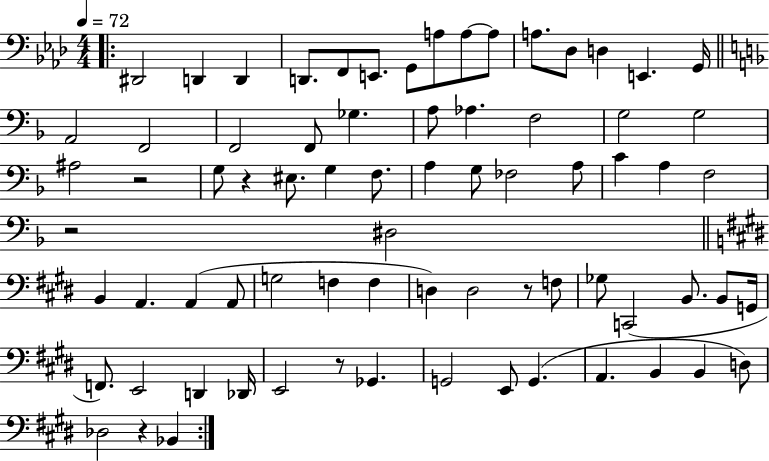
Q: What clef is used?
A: bass